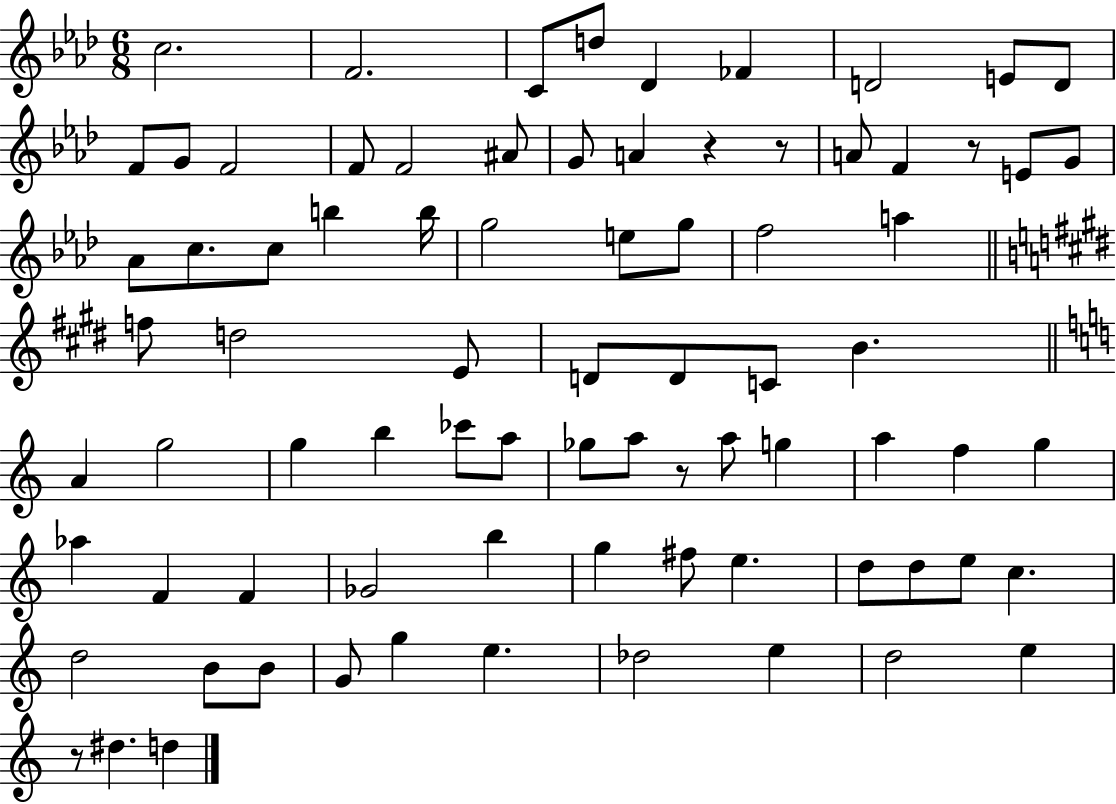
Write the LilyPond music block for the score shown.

{
  \clef treble
  \numericTimeSignature
  \time 6/8
  \key aes \major
  c''2. | f'2. | c'8 d''8 des'4 fes'4 | d'2 e'8 d'8 | \break f'8 g'8 f'2 | f'8 f'2 ais'8 | g'8 a'4 r4 r8 | a'8 f'4 r8 e'8 g'8 | \break aes'8 c''8. c''8 b''4 b''16 | g''2 e''8 g''8 | f''2 a''4 | \bar "||" \break \key e \major f''8 d''2 e'8 | d'8 d'8 c'8 b'4. | \bar "||" \break \key a \minor a'4 g''2 | g''4 b''4 ces'''8 a''8 | ges''8 a''8 r8 a''8 g''4 | a''4 f''4 g''4 | \break aes''4 f'4 f'4 | ges'2 b''4 | g''4 fis''8 e''4. | d''8 d''8 e''8 c''4. | \break d''2 b'8 b'8 | g'8 g''4 e''4. | des''2 e''4 | d''2 e''4 | \break r8 dis''4. d''4 | \bar "|."
}